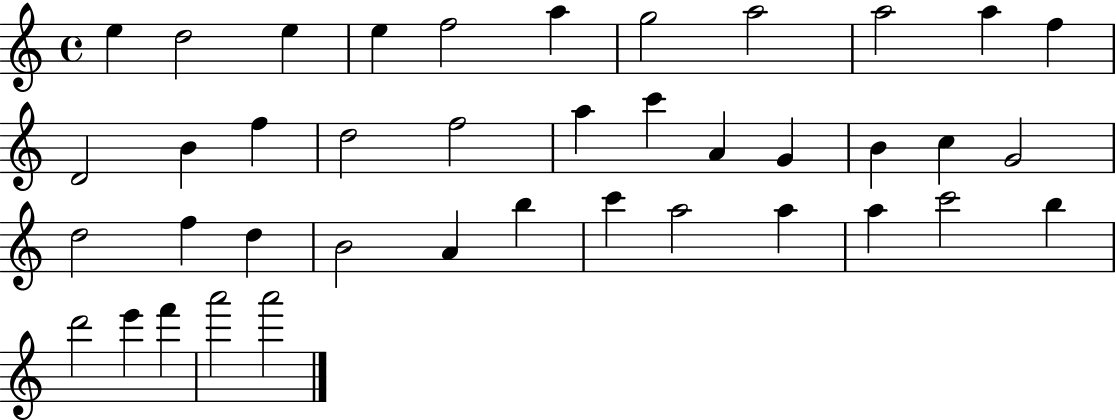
X:1
T:
M:C
L:1/8
K:C
e2 d4 e2 | e2 f4 a2 | g4 a4 | a4 a2 f2 |
D4 B2 f2 | d4 f4 | a2 c'2 A2 G2 | B2 c2 G4 |
d4 f2 d2 | B4 A2 b2 | c'2 a4 a2 | a2 c'4 b2 |
d'4 e'2 f'2 | a'4 a'4 |]